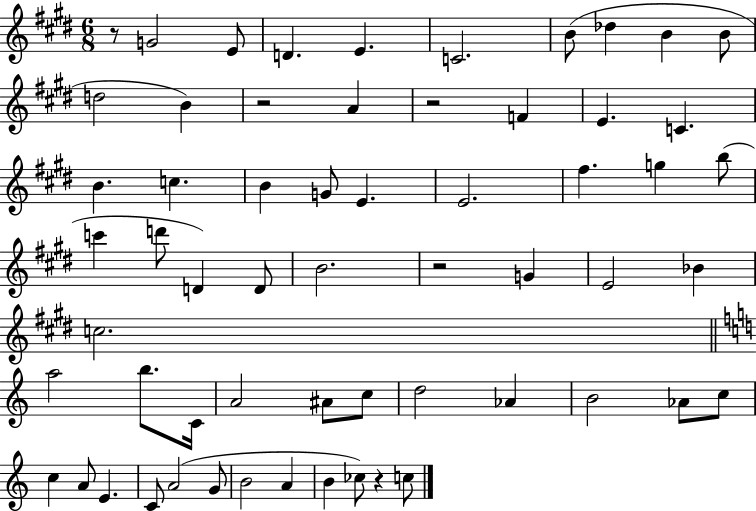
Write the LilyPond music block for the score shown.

{
  \clef treble
  \numericTimeSignature
  \time 6/8
  \key e \major
  r8 g'2 e'8 | d'4. e'4. | c'2. | b'8( des''4 b'4 b'8 | \break d''2 b'4) | r2 a'4 | r2 f'4 | e'4. c'4. | \break b'4. c''4. | b'4 g'8 e'4. | e'2. | fis''4. g''4 b''8( | \break c'''4 d'''8 d'4) d'8 | b'2. | r2 g'4 | e'2 bes'4 | \break c''2. | \bar "||" \break \key c \major a''2 b''8. c'16 | a'2 ais'8 c''8 | d''2 aes'4 | b'2 aes'8 c''8 | \break c''4 a'8 e'4. | c'8 a'2( g'8 | b'2 a'4 | b'4 ces''8) r4 c''8 | \break \bar "|."
}